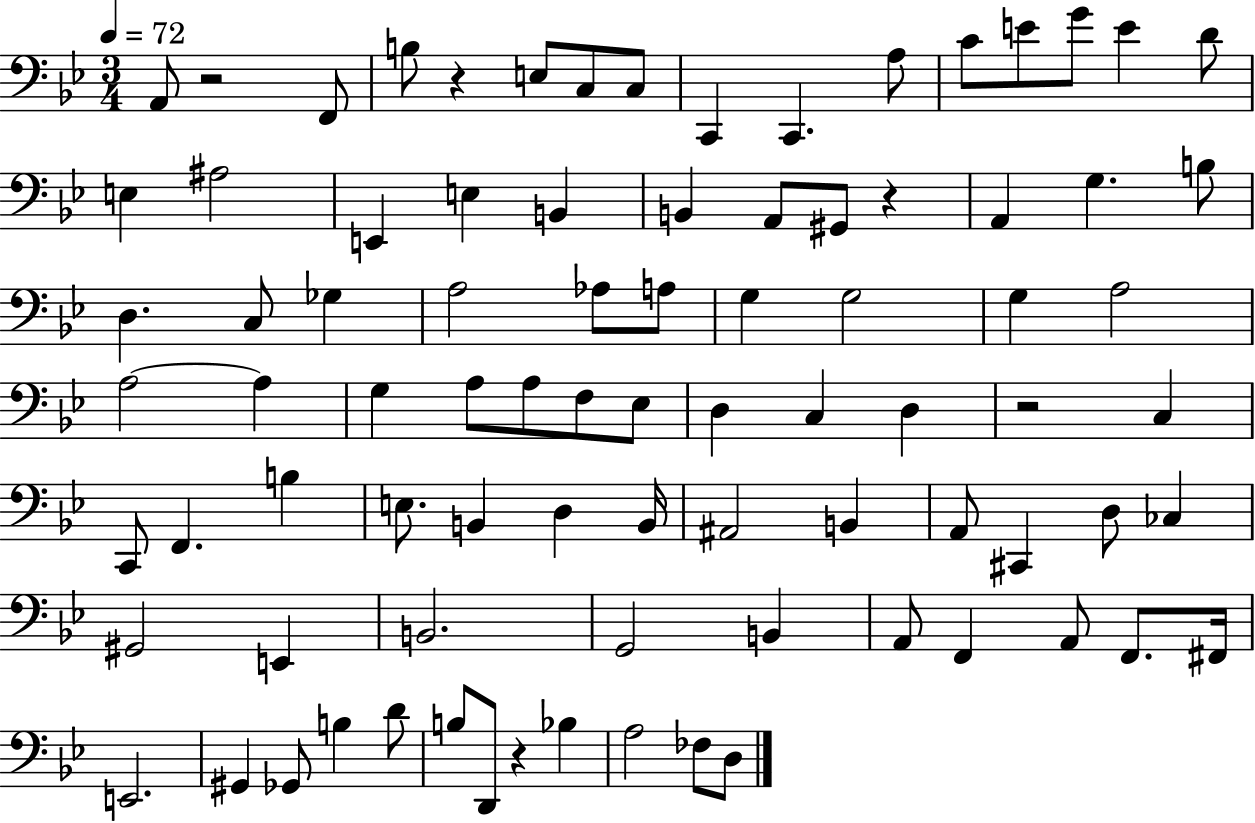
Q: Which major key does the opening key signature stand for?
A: Bb major